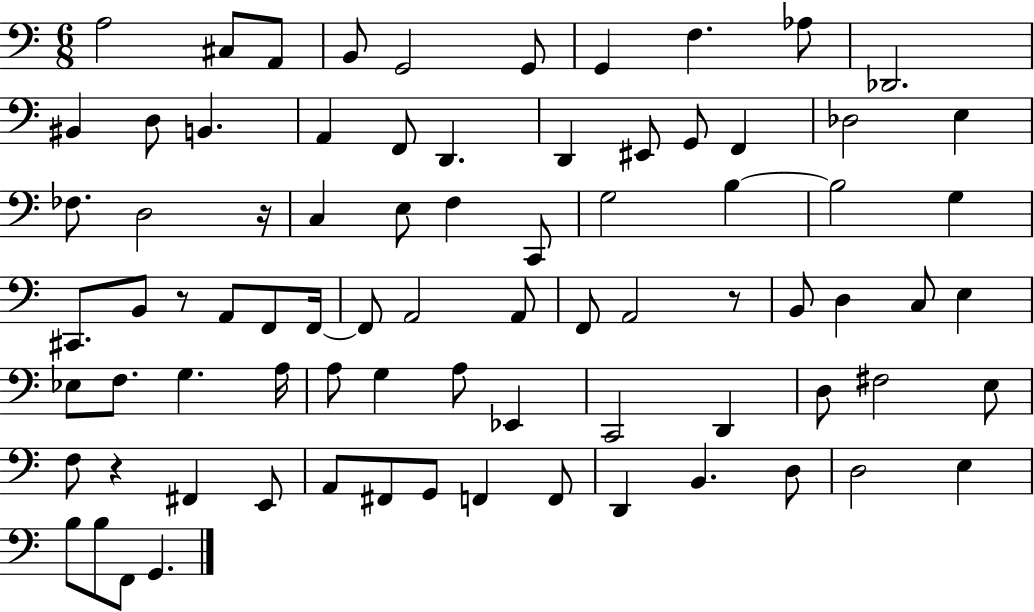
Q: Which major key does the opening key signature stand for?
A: C major